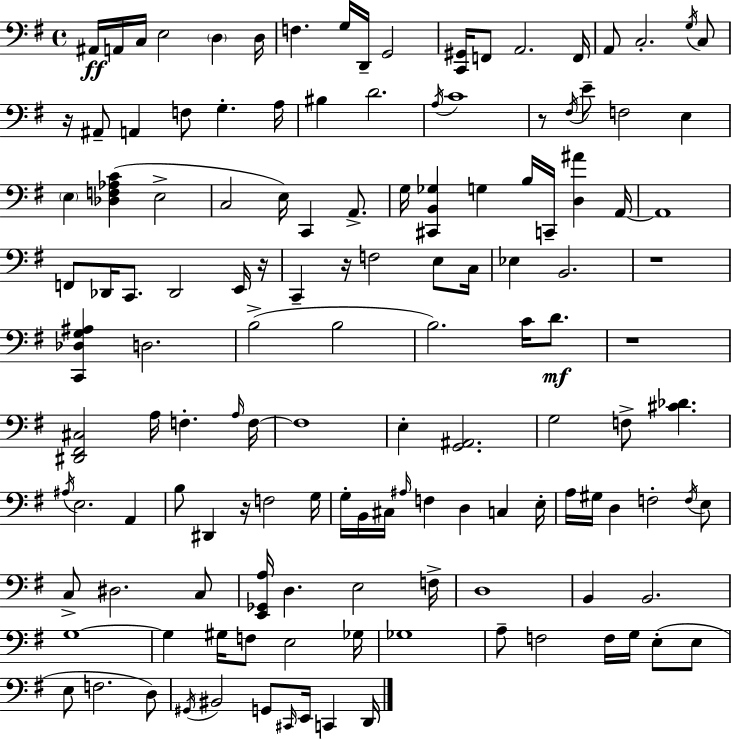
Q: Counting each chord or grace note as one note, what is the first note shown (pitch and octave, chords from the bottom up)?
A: A#2